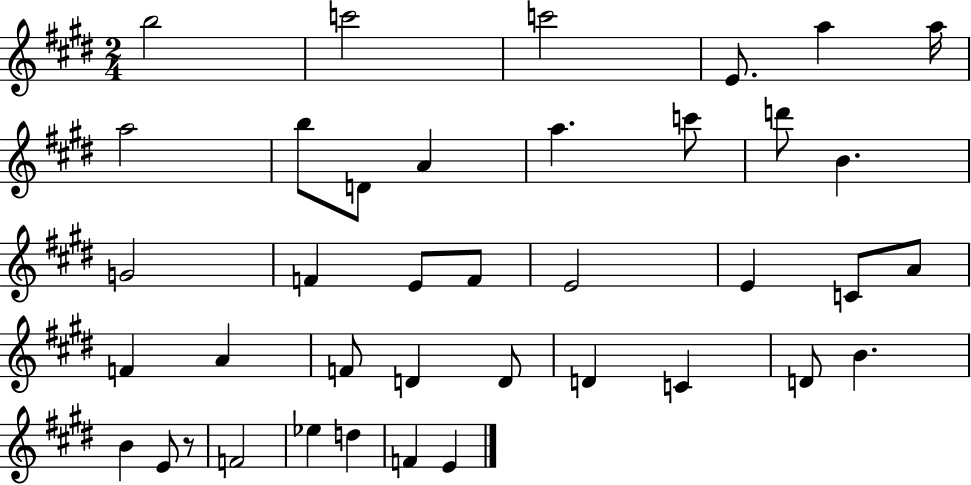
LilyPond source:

{
  \clef treble
  \numericTimeSignature
  \time 2/4
  \key e \major
  b''2 | c'''2 | c'''2 | e'8. a''4 a''16 | \break a''2 | b''8 d'8 a'4 | a''4. c'''8 | d'''8 b'4. | \break g'2 | f'4 e'8 f'8 | e'2 | e'4 c'8 a'8 | \break f'4 a'4 | f'8 d'4 d'8 | d'4 c'4 | d'8 b'4. | \break b'4 e'8 r8 | f'2 | ees''4 d''4 | f'4 e'4 | \break \bar "|."
}